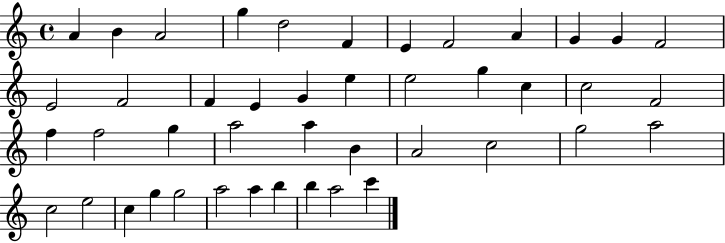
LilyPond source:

{
  \clef treble
  \time 4/4
  \defaultTimeSignature
  \key c \major
  a'4 b'4 a'2 | g''4 d''2 f'4 | e'4 f'2 a'4 | g'4 g'4 f'2 | \break e'2 f'2 | f'4 e'4 g'4 e''4 | e''2 g''4 c''4 | c''2 f'2 | \break f''4 f''2 g''4 | a''2 a''4 b'4 | a'2 c''2 | g''2 a''2 | \break c''2 e''2 | c''4 g''4 g''2 | a''2 a''4 b''4 | b''4 a''2 c'''4 | \break \bar "|."
}